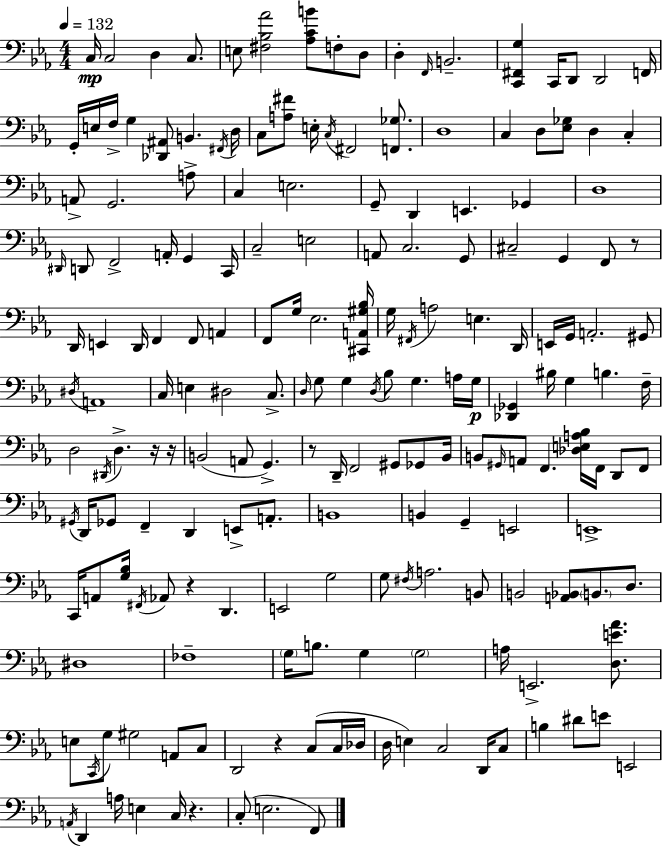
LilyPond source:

{
  \clef bass
  \numericTimeSignature
  \time 4/4
  \key c \minor
  \tempo 4 = 132
  c16\mp c2 d4 c8. | e8 <fis bes aes'>2 <aes c' b'>8 f8-. d8 | d4-. \grace { f,16 } b,2.-- | <c, fis, g>4 c,16 d,8 d,2 f,16 | \break g,16-. e16 f16-> g4 <des, ais,>8 b,4. \acciaccatura { fis,16 } d16 | c8 <a fis'>8 e16-. \acciaccatura { c16 } fis,2 <f, ges>8. | d1 | c4 d8 <ees ges>8 d4 c4-. | \break a,8-> g,2. a8-> | c4 e2. | g,8-- d,4 e,4. ges,4 | d1 | \break \grace { dis,16 } d,8 f,2-> a,16-. g,4 c,16 | c2-- e2 | a,8 c2. g,8 | cis2-- g,4 f,8 r8 | \break d,16 e,4 d,16 f,4 f,8 a,4 | f,8 g16 ees2. <cis, a, gis bes>16 | g16 \acciaccatura { fis,16 } a2 e4. d,16 | e,16 g,16 a,2.-. gis,8 | \break \acciaccatura { dis16 } a,1 | c16 e4 dis2 c8.-> | \grace { d16 } g8 g4 \acciaccatura { d16 } bes8 g4. a16 g16\p | <des, ges,>4 bis16 g4 b4. f16-- | \break d2 \acciaccatura { dis,16 } d4.-> r16 r16 | b,2( a,8 g,4.->) | r8 d,16-- f,2 gis,8 ges,8 bes,16 | b,8 \grace { gis,16 } a,8 f,4. <des e a bes>16 f,16 d,8 f,8 | \break \acciaccatura { gis,16 } d,16 ges,8 f,4-- d,4 e,8-> a,8.-. | b,1 | b,4 g,4-- e,2 | e,1-> | \break c,16 a,8 <g bes>16 \acciaccatura { fis,16 } aes,8 r4 d,4. | e,2 g2 | g8 \acciaccatura { fis16 } a2. b,8 | b,2 <a, bes,>8 \parenthesize b,8. d8. | \break dis1 | fes1-- | \parenthesize g16 b8. g4 \parenthesize g2 | a16 e,2.-> <d e' aes'>8. | \break e8 \acciaccatura { c,16 } g8 gis2 a,8 c8 | d,2 r4 c8( c16 des16 | d16 e4) c2 d,16 c8 | b4 dis'8 e'8 e,2 | \break \acciaccatura { a,16 } d,4 a16 e4 c16 r4. | c8-.( e2. f,8) | \bar "|."
}